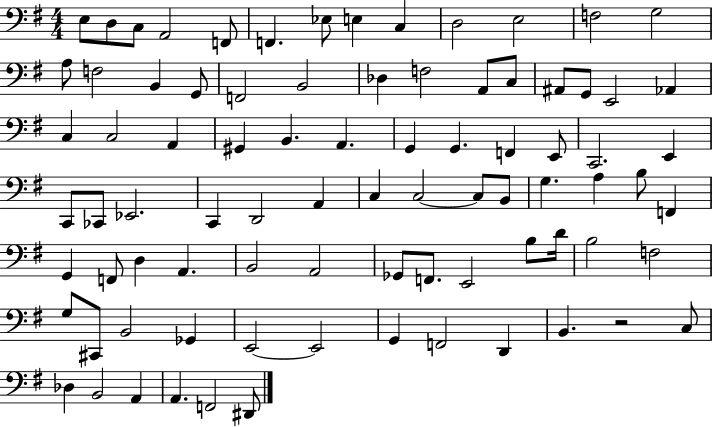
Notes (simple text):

E3/e D3/e C3/e A2/h F2/e F2/q. Eb3/e E3/q C3/q D3/h E3/h F3/h G3/h A3/e F3/h B2/q G2/e F2/h B2/h Db3/q F3/h A2/e C3/e A#2/e G2/e E2/h Ab2/q C3/q C3/h A2/q G#2/q B2/q. A2/q. G2/q G2/q. F2/q E2/e C2/h. E2/q C2/e Cb2/e Eb2/h. C2/q D2/h A2/q C3/q C3/h C3/e B2/e G3/q. A3/q B3/e F2/q G2/q F2/e D3/q A2/q. B2/h A2/h Gb2/e F2/e. E2/h B3/e D4/s B3/h F3/h G3/e C#2/e B2/h Gb2/q E2/h E2/h G2/q F2/h D2/q B2/q. R/h C3/e Db3/q B2/h A2/q A2/q. F2/h D#2/e